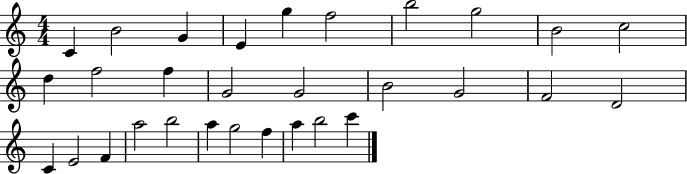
C4/q B4/h G4/q E4/q G5/q F5/h B5/h G5/h B4/h C5/h D5/q F5/h F5/q G4/h G4/h B4/h G4/h F4/h D4/h C4/q E4/h F4/q A5/h B5/h A5/q G5/h F5/q A5/q B5/h C6/q